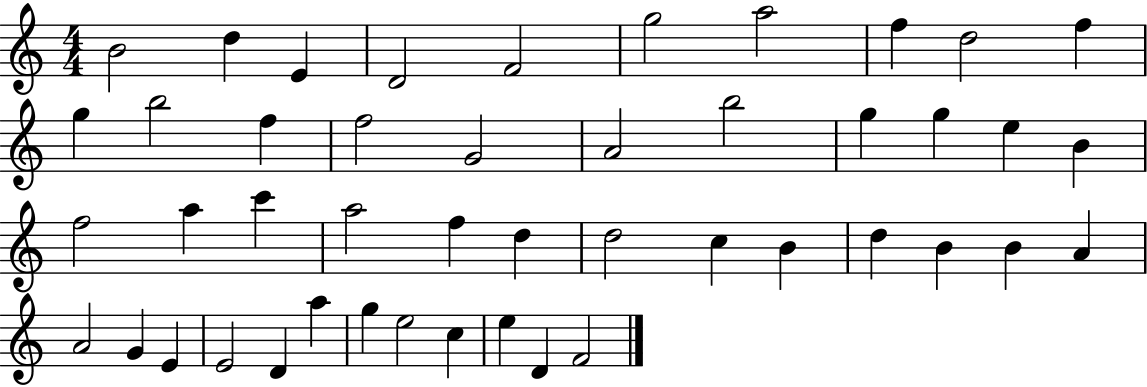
X:1
T:
M:4/4
L:1/8
K:C
B4 d2 E2 | D4 F4 | g4 a4 | f2 d4 f2 |
g2 b4 f2 | f4 G4 | A4 b4 | g2 g2 e2 B2 |
f4 a2 c'2 | a4 f2 d2 | d4 c2 B2 | d2 B2 B2 A2 |
A4 G2 E2 | E4 D2 a2 | g2 e4 c2 | e2 D2 F4 |]